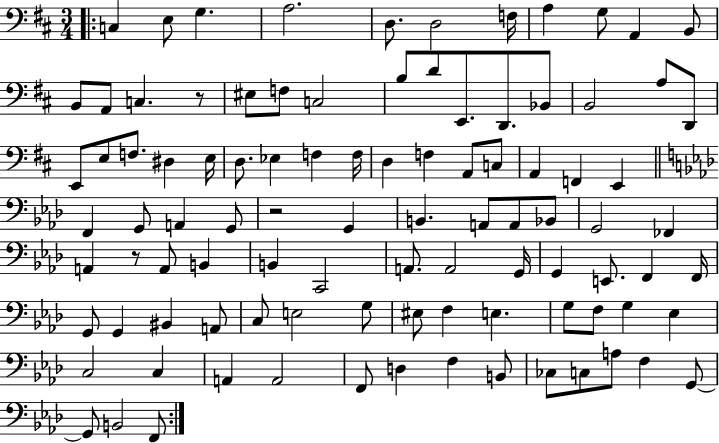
C3/q E3/e G3/q. A3/h. D3/e. D3/h F3/s A3/q G3/e A2/q B2/e B2/e A2/e C3/q. R/e E#3/e F3/e C3/h B3/e D4/e E2/e. D2/e. Bb2/e B2/h A3/e D2/e E2/e E3/e F3/e. D#3/q E3/s D3/e. Eb3/q F3/q F3/s D3/q F3/q A2/e C3/e A2/q F2/q E2/q F2/q G2/e A2/q G2/e R/h G2/q B2/q. A2/e A2/e Bb2/e G2/h Fb2/q A2/q R/e A2/e B2/q B2/q C2/h A2/e. A2/h G2/s G2/q E2/e. F2/q F2/s G2/e G2/q B#2/q A2/e C3/e E3/h G3/e E#3/e F3/q E3/q. G3/e F3/e G3/q Eb3/q C3/h C3/q A2/q A2/h F2/e D3/q F3/q B2/e Cb3/e C3/e A3/e F3/q G2/e G2/e B2/h F2/e